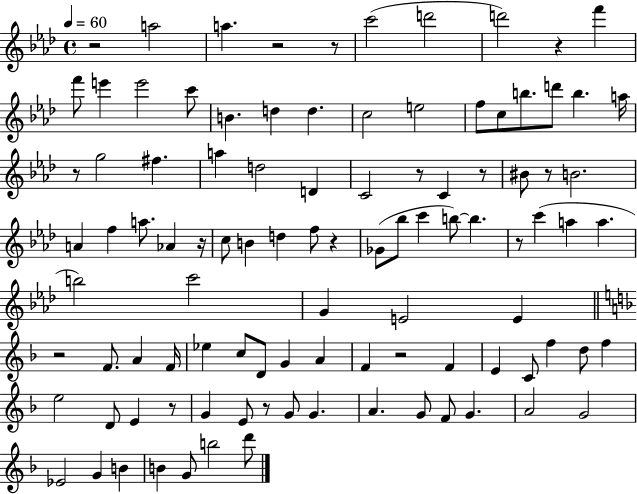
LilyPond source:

{
  \clef treble
  \time 4/4
  \defaultTimeSignature
  \key aes \major
  \tempo 4 = 60
  r2 a''2 | a''4. r2 r8 | c'''2( d'''2 | d'''2) r4 f'''4 | \break f'''8 e'''4 e'''2 c'''8 | b'4. d''4 d''4. | c''2 e''2 | f''8 c''8 b''8. d'''8 b''4. a''16 | \break r8 g''2 fis''4. | a''4 d''2 d'4 | c'2 r8 c'4 r8 | bis'8 r8 b'2. | \break a'4 f''4 a''8. aes'4 r16 | c''8 b'4 d''4 f''8 r4 | ges'8( bes''8 c'''4 b''8~) b''4. | r8 c'''4( a''4 a''4. | \break b''2) c'''2 | g'4 e'2 e'4 | \bar "||" \break \key d \minor r2 f'8. a'4 f'16 | ees''4 c''8 d'8 g'4 a'4 | f'4 r2 f'4 | e'4 c'8 f''4 d''8 f''4 | \break e''2 d'8 e'4 r8 | g'4 e'8 r8 g'8 g'4. | a'4. g'8 f'8 g'4. | a'2 g'2 | \break ees'2 g'4 b'4 | b'4 g'8 b''2 d'''8 | \bar "|."
}